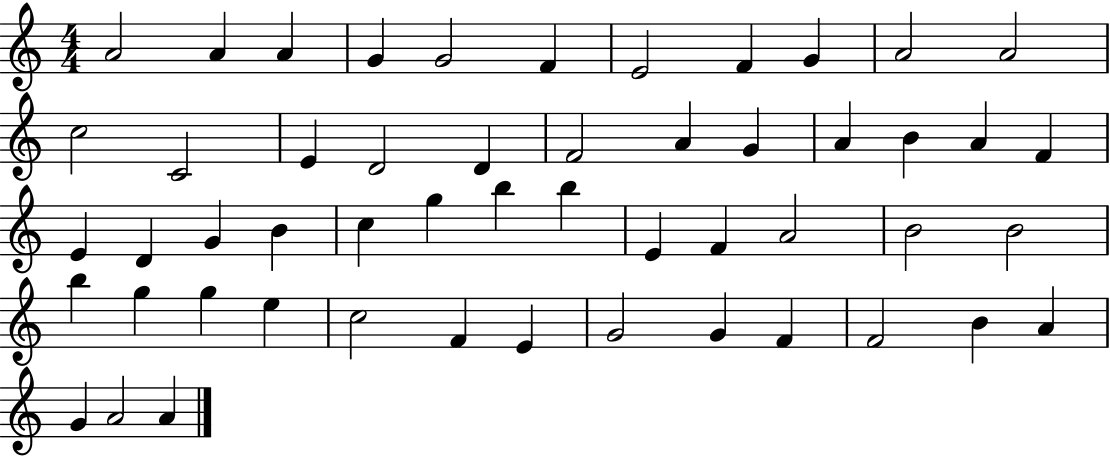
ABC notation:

X:1
T:
M:4/4
L:1/8
K:C
A4 A2 A2 | G2 G4 F2 | E4 F2 G2 | A4 A4 |
c4 C4 | E2 D4 D2 | F4 A2 G2 | A2 B2 A2 F2 |
E2 D2 G2 B2 | c2 g2 b2 b2 | E2 F2 A4 | B4 B4 |
b2 g2 g2 e2 | c4 F2 E2 | G4 G2 F2 | F4 B2 A2 |
G2 A4 A2 |]